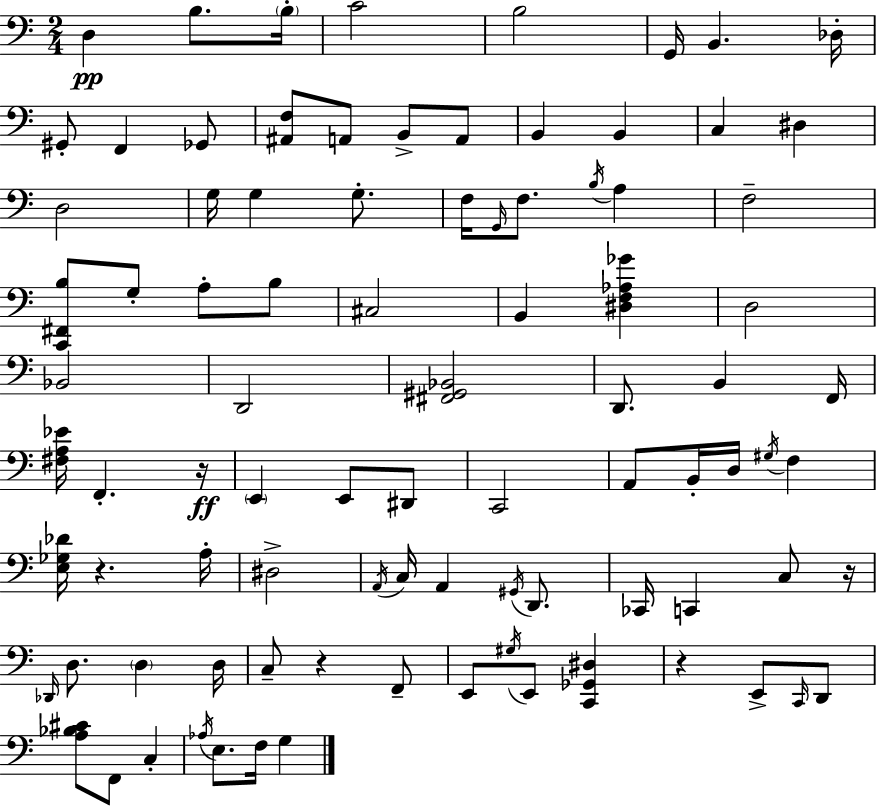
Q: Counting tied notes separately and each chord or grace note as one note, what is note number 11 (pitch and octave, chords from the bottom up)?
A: Gb2